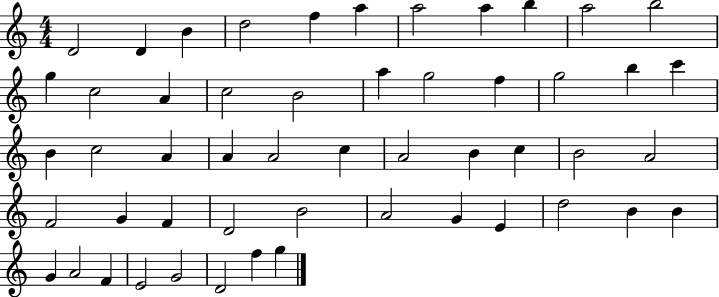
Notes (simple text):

D4/h D4/q B4/q D5/h F5/q A5/q A5/h A5/q B5/q A5/h B5/h G5/q C5/h A4/q C5/h B4/h A5/q G5/h F5/q G5/h B5/q C6/q B4/q C5/h A4/q A4/q A4/h C5/q A4/h B4/q C5/q B4/h A4/h F4/h G4/q F4/q D4/h B4/h A4/h G4/q E4/q D5/h B4/q B4/q G4/q A4/h F4/q E4/h G4/h D4/h F5/q G5/q